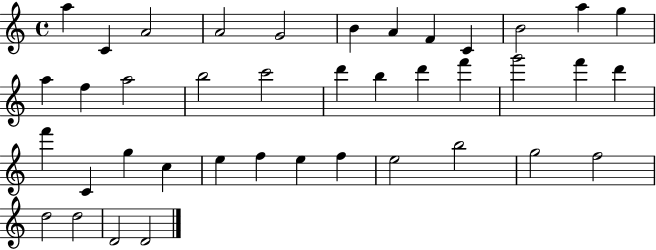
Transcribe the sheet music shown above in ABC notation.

X:1
T:
M:C
L:1/8
K:C
a2 C2 A4 | A4 G4 | B2 A2 F2 C2 | B4 a2 g2 |
a2 f2 a4 | b4 c'4 | d'2 b2 d'2 f'2 | g'4 f'2 d'2 |
f'2 C2 g2 c2 | e2 f2 e2 f2 | e4 b4 | g4 f4 |
d4 d4 | D4 D4 |]